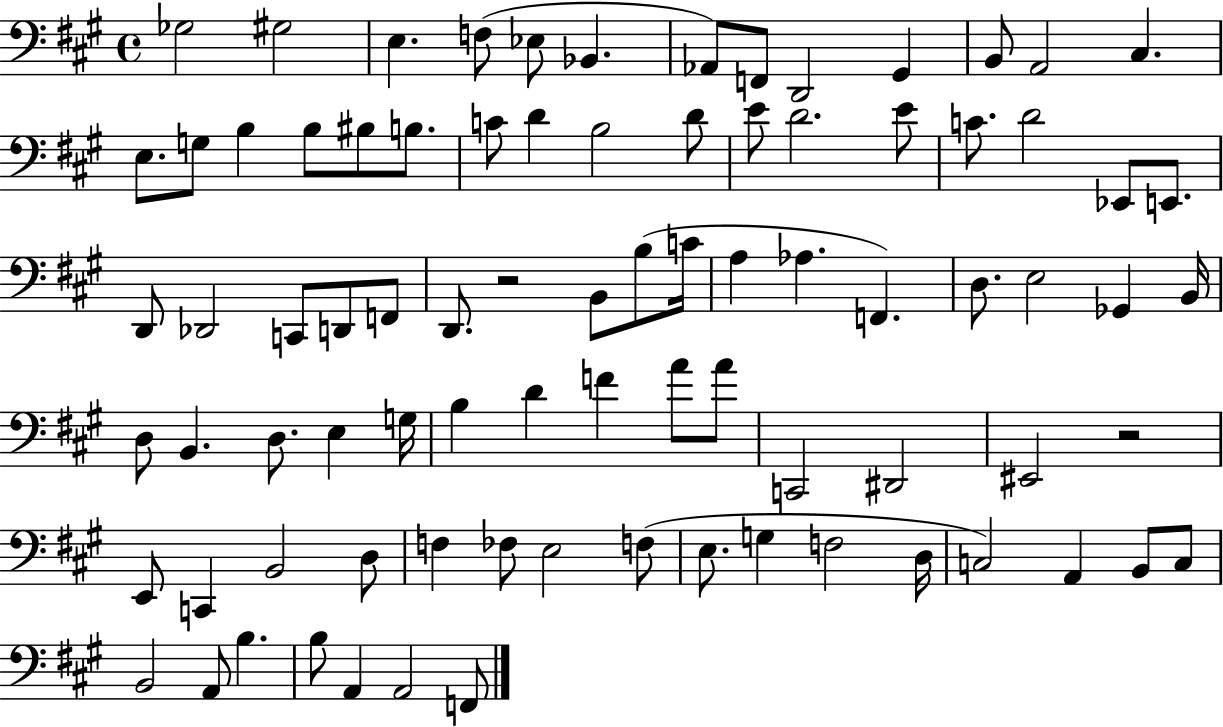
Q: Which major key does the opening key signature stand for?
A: A major